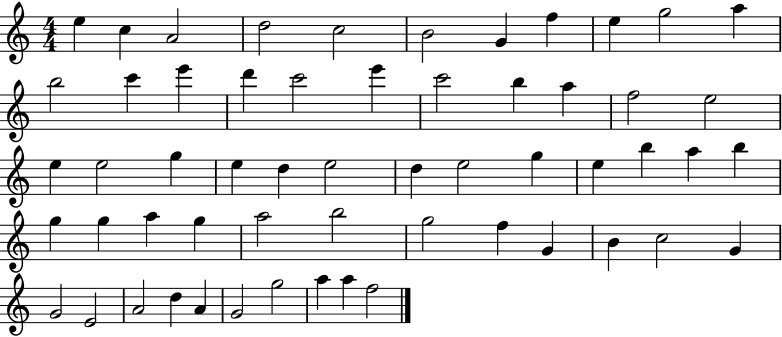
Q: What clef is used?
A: treble